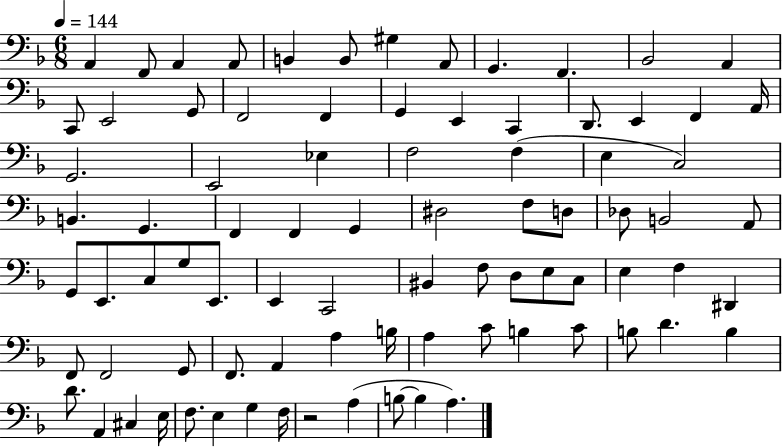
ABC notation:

X:1
T:
M:6/8
L:1/8
Q:1/4=144
K:F clef=bass
A,,2 F,, A,,2 A,, | =B,,2 =B,, ^G,2 A,, | G,,3 F,,3 | B,,4 A,,2 |
C,, E,,4 G,, | F,,4 F,,2 | G,,2 E,,2 C,,2 | D,,3/2 E,,2 F,,2 A,,/2 |
G,,6 | E,,4 _E,2 | F,4 (F,2 | E,2 C,4) |
=B,,3 G,,3 | F,,2 F,,2 G,,2 | ^D,4 F, =D, | _D, =B,,4 A,, |
G,, E,,3/2 C, G, E,,3/2 | E,,2 C,,4 | ^B,,2 F, D, E, C, | E,2 F,2 ^D,,2 |
F,, F,,4 G,, | F,,3/2 A,,2 A,2 =B,/2 | A,2 C =B,2 C | =B, D3 =B,2 |
D3/2 A,,2 ^C,2 E,/2 | F,3/2 E,2 G,2 F,/2 | z4 (A,2 | =B,- =B,2 A,3) |]